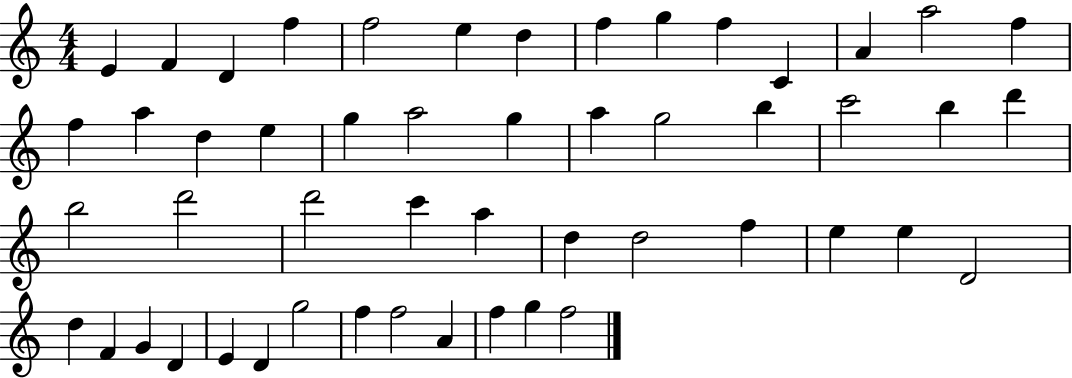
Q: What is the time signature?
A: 4/4